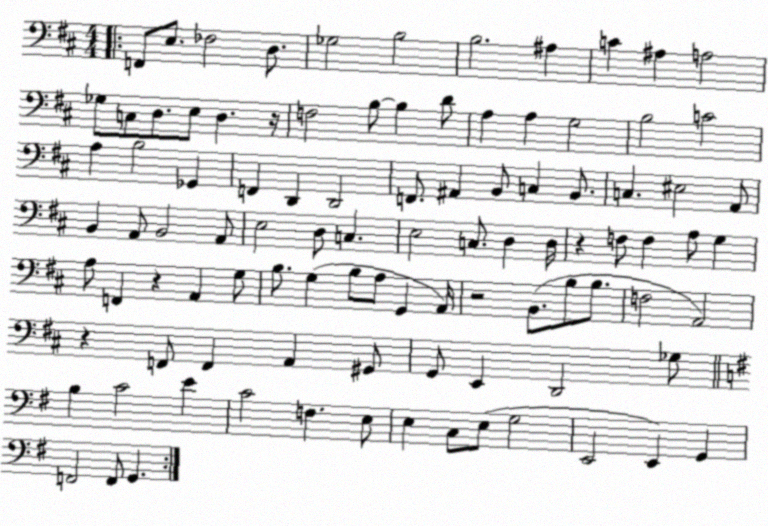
X:1
T:
M:4/4
L:1/8
K:D clef=bass
|: =F,, E,3/2 _F,4 D,3/2 | _G,4 B,4 | B,6 ^A,2 | =C2 ^A,2 =A,4 |
_G, =C, D,3/2 E, D,3 z/2 | =F,4 B,- B,2 D | A,2 A,2 G,4 | B,4 =C4 |
A,2 B,4 _G,,2 | =F,,2 D,,2 D,,4 | =F,,3/2 ^A,,2 B,, =C,2 B,,3/2 | =C,3 ^E,4 A,, |
B,,2 A,, B,,4 A,, | E,4 D, =C,3 | E,4 =C,3/2 D,2 D,/2 | z2 =F, =F,2 A, G,2 |
A, =F,,2 z2 A,,2 G, | B,3/2 (G,2 B, A, G,,2 A,,/2) | z4 (B,,3/2 B, B,3/2 | =F,4 A,,4) |
z2 =F,, =F,,2 A,,2 ^G,, | G,, E,,2 D,,4 _G, ||
K:G clef=bass
B,2 C4 E2 | C4 =F,3 E, | E,2 C, (E, G,4 | E,,4 E,,2) G,,2 |
=F,,4 =F,, G,,3 :|